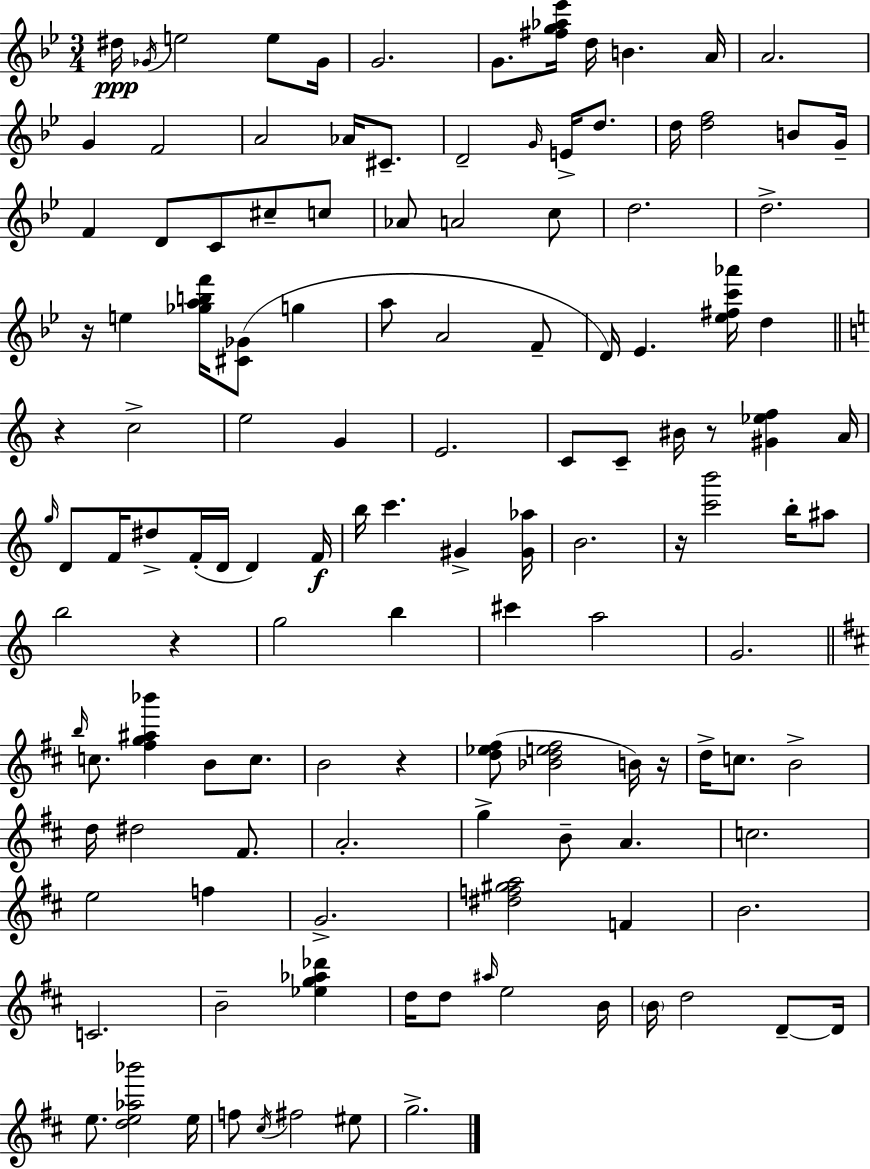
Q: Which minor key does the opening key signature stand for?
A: G minor